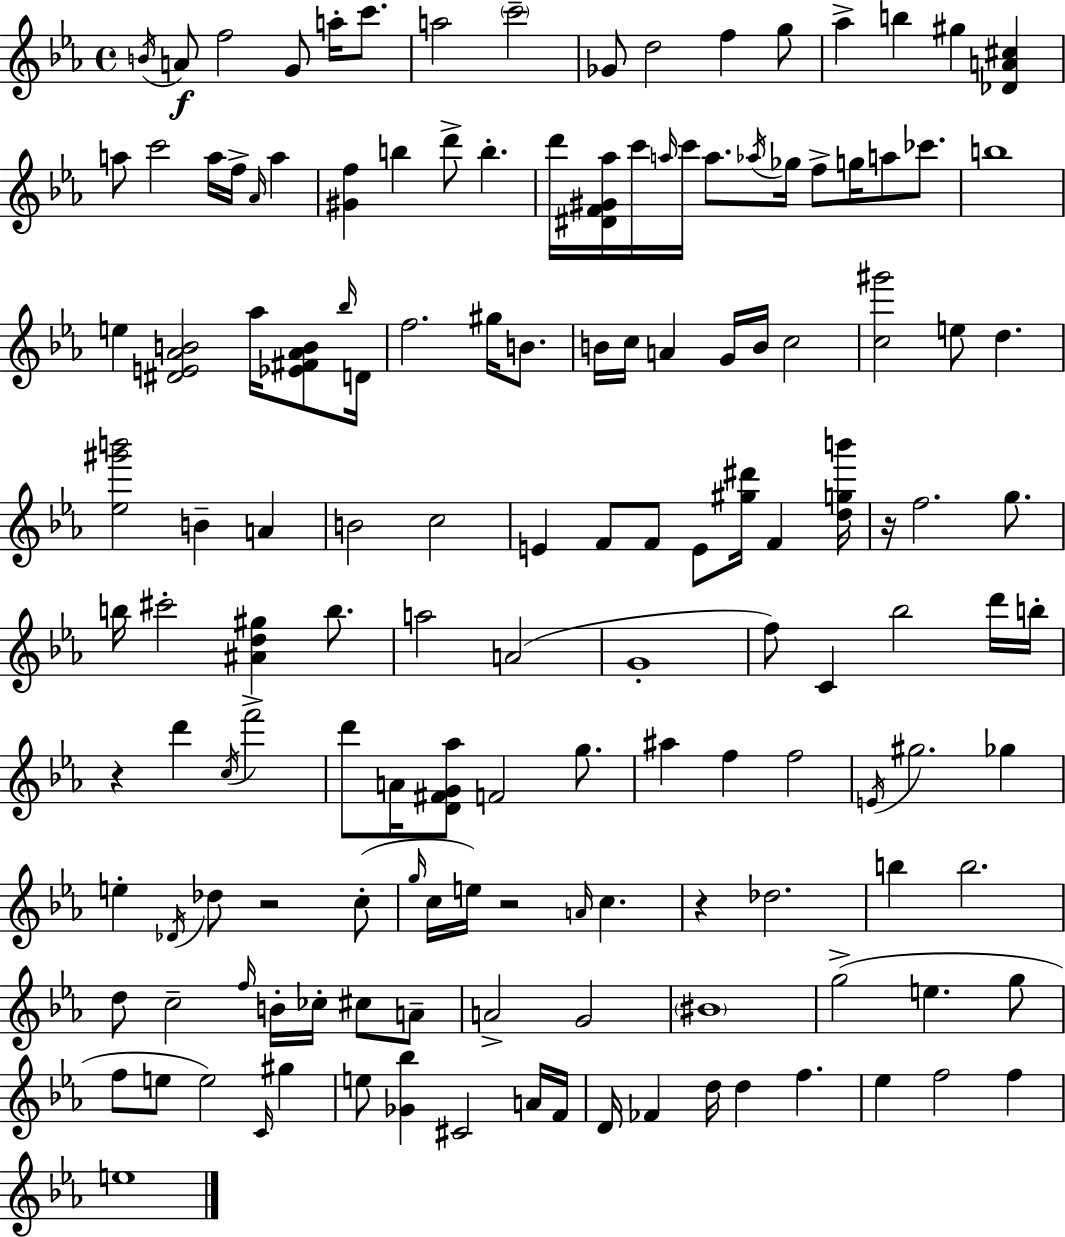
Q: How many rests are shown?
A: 5